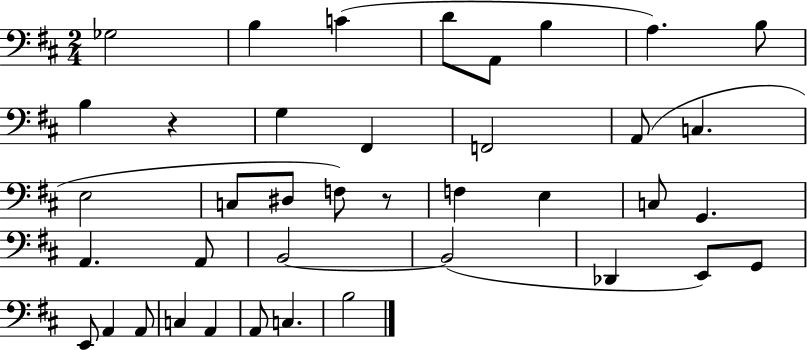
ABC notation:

X:1
T:
M:2/4
L:1/8
K:D clef=bass
_G,4 | B,2 (=C2 | D A,, B,2 | A,3) B, |
B,2 z2 | G,2 F,,2 | =F,,4 | (A,, =C,3 |
E,4 | =C, ^D, =F,) z | =F,2 E,2 | =C, G,,3 |
A,,3 A,, | B,,4- | (B,,4 | _D,,2 E,,) G,, |
E,, A,,2 A,, | =C,2 A,,2 | A,, =C,3 | B,4 |]